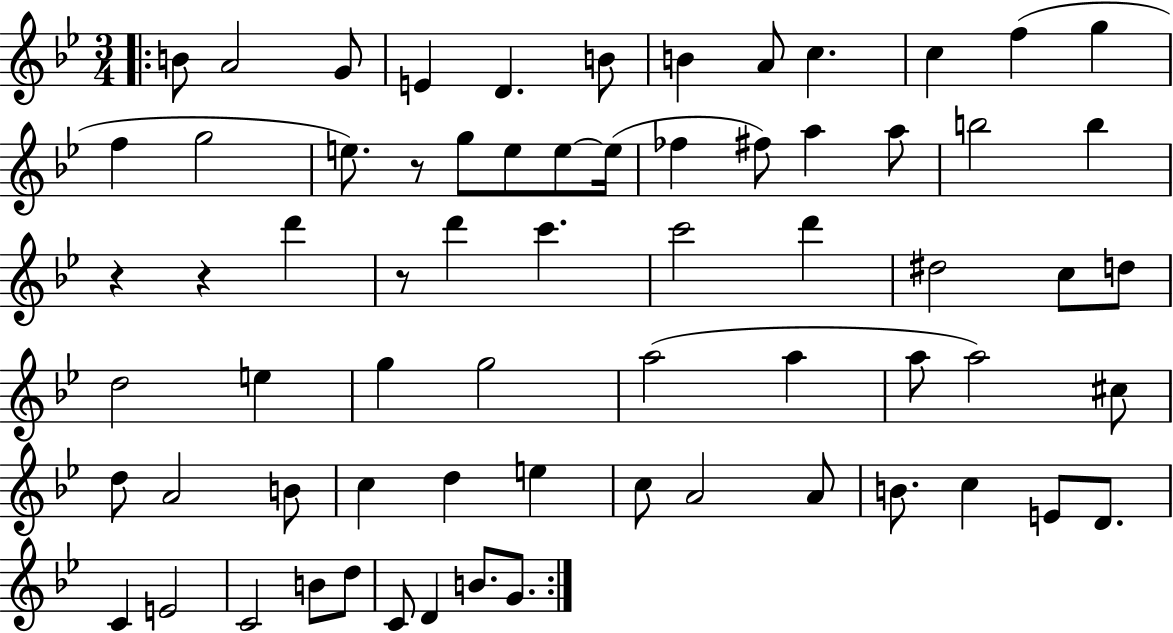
B4/e A4/h G4/e E4/q D4/q. B4/e B4/q A4/e C5/q. C5/q F5/q G5/q F5/q G5/h E5/e. R/e G5/e E5/e E5/e E5/s Fb5/q F#5/e A5/q A5/e B5/h B5/q R/q R/q D6/q R/e D6/q C6/q. C6/h D6/q D#5/h C5/e D5/e D5/h E5/q G5/q G5/h A5/h A5/q A5/e A5/h C#5/e D5/e A4/h B4/e C5/q D5/q E5/q C5/e A4/h A4/e B4/e. C5/q E4/e D4/e. C4/q E4/h C4/h B4/e D5/e C4/e D4/q B4/e. G4/e.